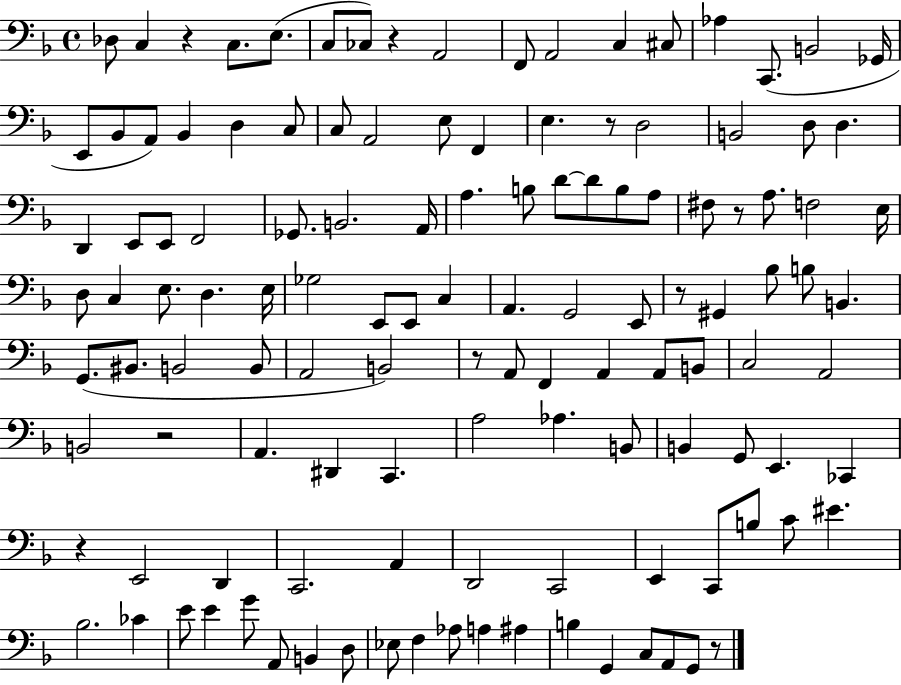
{
  \clef bass
  \time 4/4
  \defaultTimeSignature
  \key f \major
  des8 c4 r4 c8. e8.( | c8 ces8) r4 a,2 | f,8 a,2 c4 cis8 | aes4 c,8.( b,2 ges,16 | \break e,8 bes,8 a,8) bes,4 d4 c8 | c8 a,2 e8 f,4 | e4. r8 d2 | b,2 d8 d4. | \break d,4 e,8 e,8 f,2 | ges,8. b,2. a,16 | a4. b8 d'8~ d'8 b8 a8 | fis8 r8 a8. f2 e16 | \break d8 c4 e8. d4. e16 | ges2 e,8 e,8 c4 | a,4. g,2 e,8 | r8 gis,4 bes8 b8 b,4. | \break g,8.( bis,8. b,2 b,8 | a,2 b,2) | r8 a,8 f,4 a,4 a,8 b,8 | c2 a,2 | \break b,2 r2 | a,4. dis,4 c,4. | a2 aes4. b,8 | b,4 g,8 e,4. ces,4 | \break r4 e,2 d,4 | c,2. a,4 | d,2 c,2 | e,4 c,8 b8 c'8 eis'4. | \break bes2. ces'4 | e'8 e'4 g'8 a,8 b,4 d8 | ees8 f4 aes8 a4 ais4 | b4 g,4 c8 a,8 g,8 r8 | \break \bar "|."
}